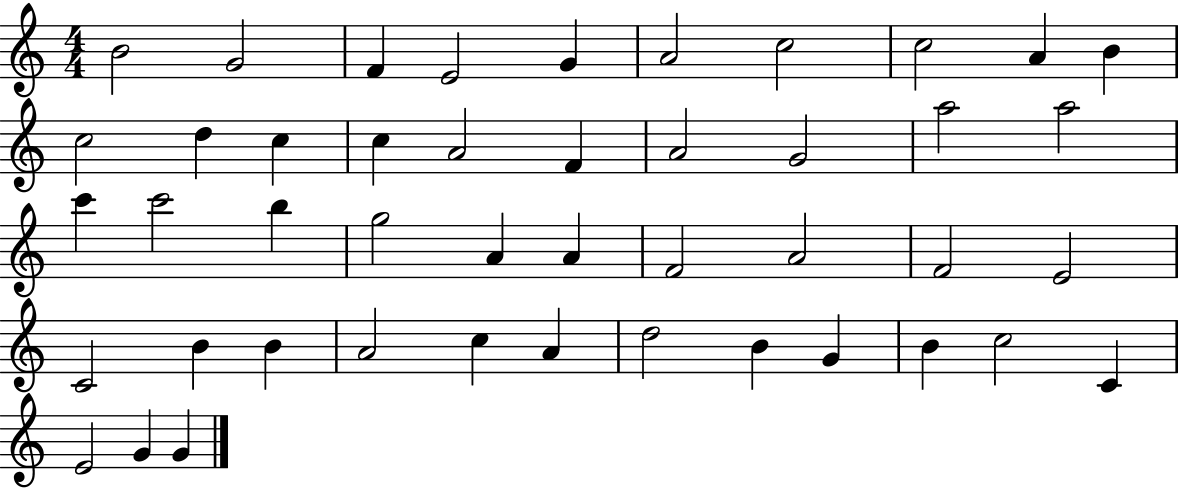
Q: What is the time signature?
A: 4/4